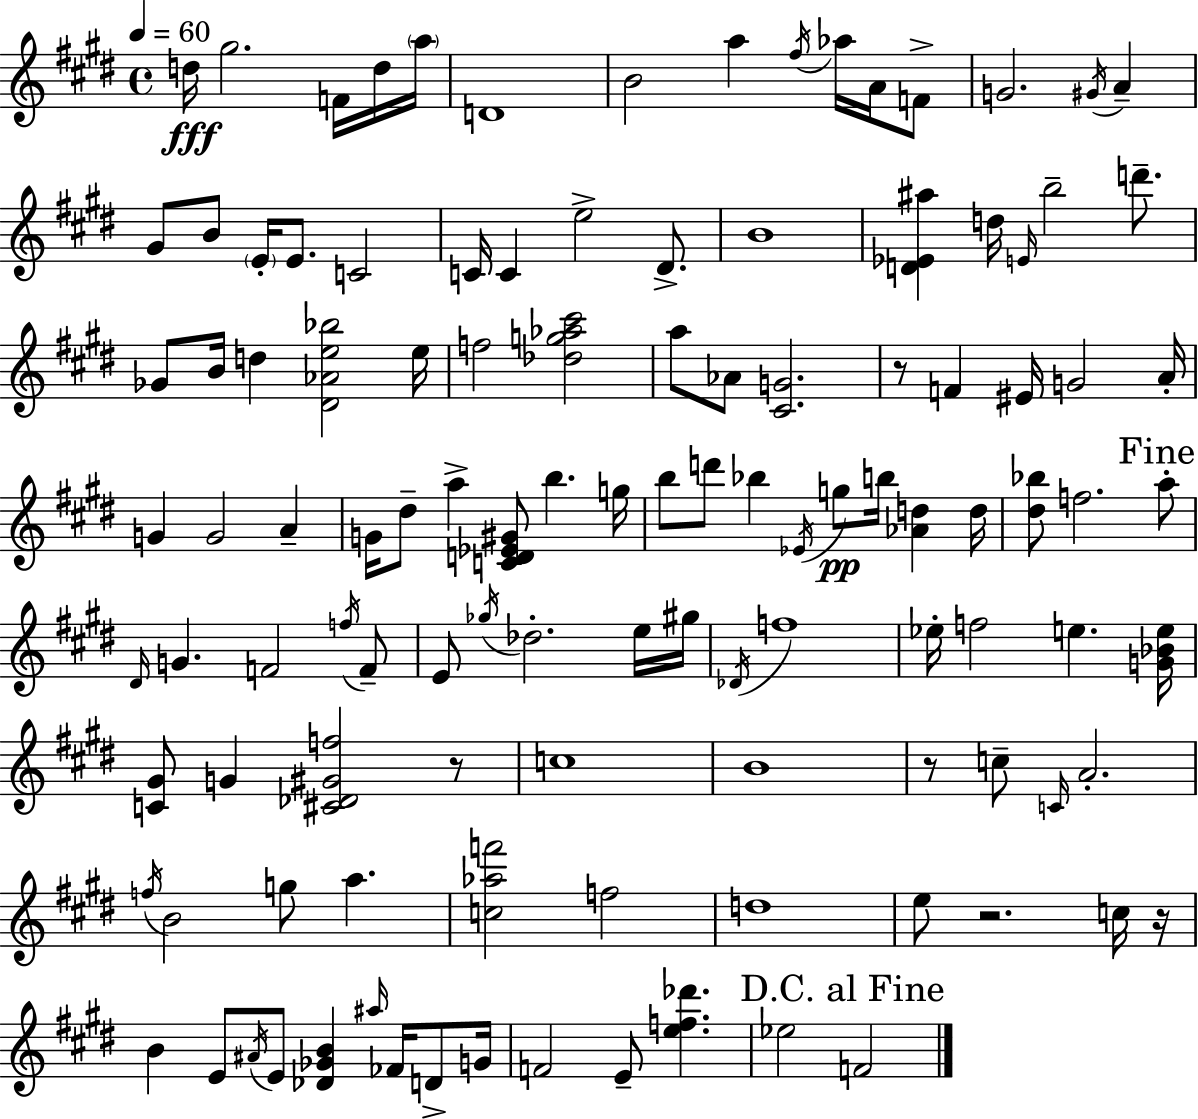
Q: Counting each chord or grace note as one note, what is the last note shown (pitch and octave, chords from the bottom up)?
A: F4